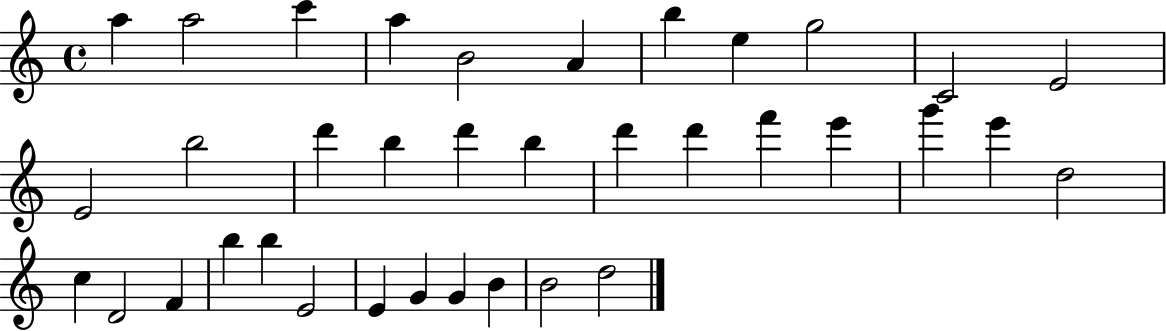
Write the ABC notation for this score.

X:1
T:
M:C
L:1/8
K:C
a2 a4 c'2 | a2 B4 A2 | b2 e2 g4 | C4 E4 |
E4 b4 | d'2 b2 d'2 b2 | d'2 d'2 f'2 e'2 | g'2 e'2 d4 |
c2 D4 F2 | b2 b2 E4 | E2 G2 G2 B2 | B4 d4 |]